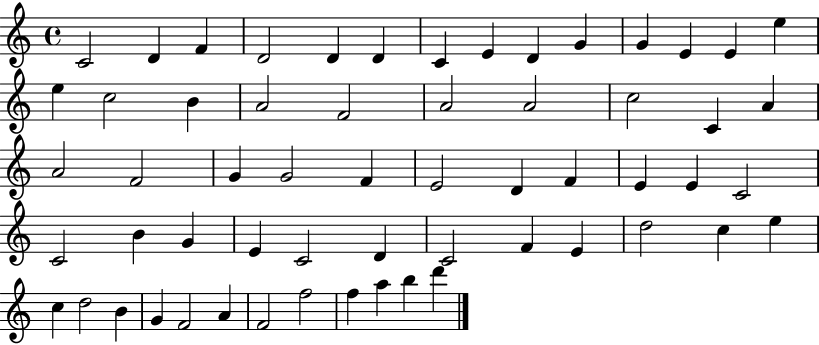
{
  \clef treble
  \time 4/4
  \defaultTimeSignature
  \key c \major
  c'2 d'4 f'4 | d'2 d'4 d'4 | c'4 e'4 d'4 g'4 | g'4 e'4 e'4 e''4 | \break e''4 c''2 b'4 | a'2 f'2 | a'2 a'2 | c''2 c'4 a'4 | \break a'2 f'2 | g'4 g'2 f'4 | e'2 d'4 f'4 | e'4 e'4 c'2 | \break c'2 b'4 g'4 | e'4 c'2 d'4 | c'2 f'4 e'4 | d''2 c''4 e''4 | \break c''4 d''2 b'4 | g'4 f'2 a'4 | f'2 f''2 | f''4 a''4 b''4 d'''4 | \break \bar "|."
}